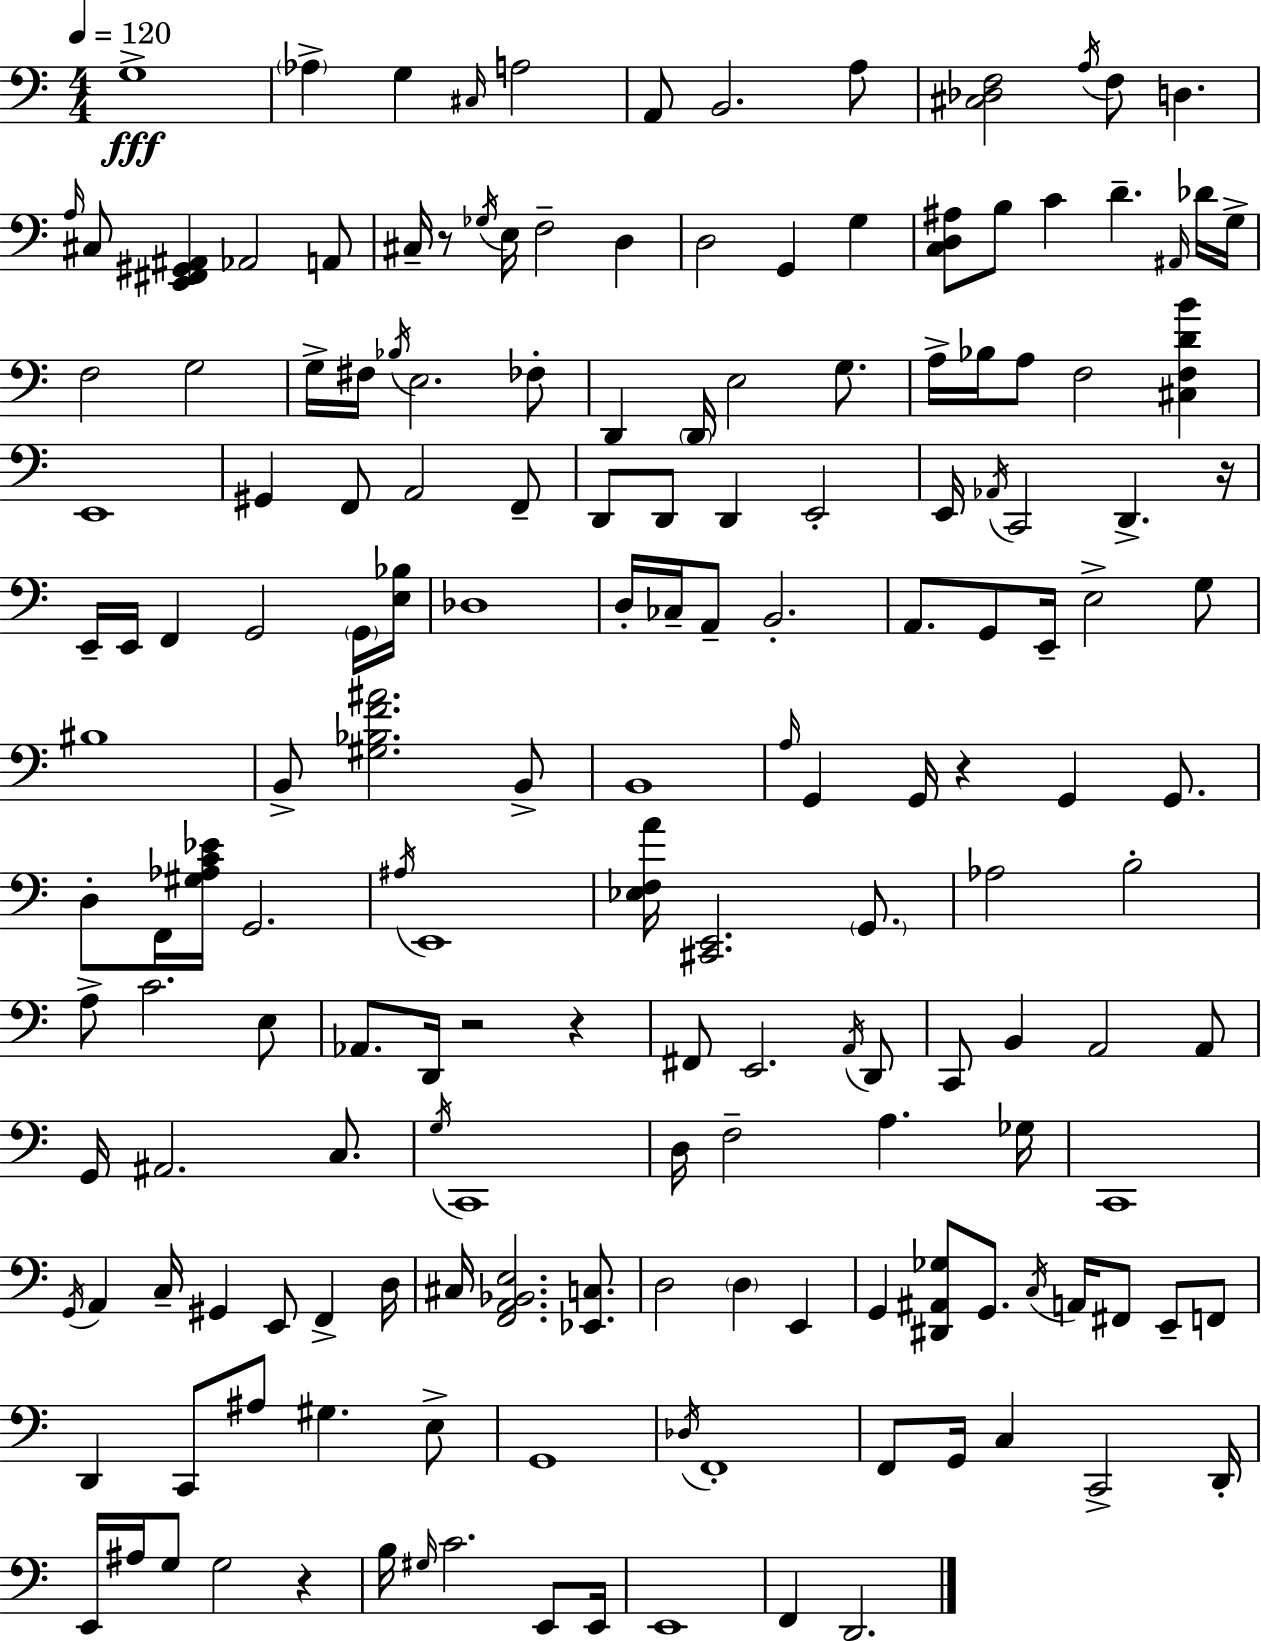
X:1
T:
M:4/4
L:1/8
Q:1/4=120
K:Am clef=bass
!fff!!accent!G,8 | !accent!_A,2 G,2 {^C,/2} =A,4 | A,, B,,6 A, | [^C,_D,F,]4 {/A,/2} F, =D,3 |
{A,/2} ^C, [E,,^F,,^G,,^A,,]2 _A,,4 =A,, | !tenuto!^C,/2 z {/_G,/2} E,/2 !tenuto!F,4 D,2 | D,4 G,,2 G,2 | [C,D,^A,] B, C2 !tenuto!D3 {^A,,/2} _D/2 !accent!G,/2 |
F,4 G,4 | !accent!G,/2 ^F,/2 {/_B,/2} E,6 ._F, | D,,2 D,,/2 E,4 G,3/2 | !accent!A,/2 _B,/2 A, F,4 [^C,F,D=B]2 |
E,,8 | ^G,,2 F,, A,,4 !tenuto!F,, | D,, D,, D,,2 .E,,4 | E,,/2 {/_A,,/2} C,,4 !accent!D,,3 z/2 |
!tenuto!E,,/2 E,,/2 F,,2 G,,4 G,,/2 [E,_B,]/2 | _D,8 | .D,/2 !tenuto!_C,/2 !tenuto!A,, .B,,6 | A,,3/2 G,, !tenuto!E,,/2 !accent!E,4 G, |
^B,8 | !accent!B,, [^G,_B,F^A]6 !accent!=B,, | B,,8 | {A,/2} G,,2 G,,/2 z2 G,,2 G,,3/2 |
.D, F,,/2 [^G,_A,C_E]/2 =G,,6 | {/^A,/2} E,,8 | [_E,F,A]/2 [^C,,=E,,]6 G,,3/2 | _A,4 .B,4 |
!accent!A, C6 E, | _A,,3/2 D,,/2 z4 z2 | ^F,, E,,6 {/A,,/2} D,, | C,, B,,2 A,,4 A,, |
G,,/2 ^A,,6 C,3/2 | {/G,/2} C,,8 | D,/2 !tenuto!F,4 A,3 _G,/2 | C,,8 |
{/G,,/2} A,,2 !tenuto!C,/2 ^G,,2 E,, !accent!F,,2 D,/2 | ^C,/2 [F,,A,,_B,,E,]6 [_E,,=C,]3/2 | D,4 D,2 E,,2 | G,,2 [^D,,^A,,_G,] =G,,3/2 {/C,/2} =A,,/2 ^F,, !tenuto!E,, =F,, |
D,,2 C,, ^A, ^G,3 !accent!E, | G,,8 | {/_D,/2} .F,,8 | F,, G,,/2 C,2 !accent!C,,4 .D,,/2 |
E,,/2 ^A,/2 G, G,4 z2 | B,/2 {^G,/2} C6 E,, E,,/2 | E,,8 | F,,2 D,,6 |]